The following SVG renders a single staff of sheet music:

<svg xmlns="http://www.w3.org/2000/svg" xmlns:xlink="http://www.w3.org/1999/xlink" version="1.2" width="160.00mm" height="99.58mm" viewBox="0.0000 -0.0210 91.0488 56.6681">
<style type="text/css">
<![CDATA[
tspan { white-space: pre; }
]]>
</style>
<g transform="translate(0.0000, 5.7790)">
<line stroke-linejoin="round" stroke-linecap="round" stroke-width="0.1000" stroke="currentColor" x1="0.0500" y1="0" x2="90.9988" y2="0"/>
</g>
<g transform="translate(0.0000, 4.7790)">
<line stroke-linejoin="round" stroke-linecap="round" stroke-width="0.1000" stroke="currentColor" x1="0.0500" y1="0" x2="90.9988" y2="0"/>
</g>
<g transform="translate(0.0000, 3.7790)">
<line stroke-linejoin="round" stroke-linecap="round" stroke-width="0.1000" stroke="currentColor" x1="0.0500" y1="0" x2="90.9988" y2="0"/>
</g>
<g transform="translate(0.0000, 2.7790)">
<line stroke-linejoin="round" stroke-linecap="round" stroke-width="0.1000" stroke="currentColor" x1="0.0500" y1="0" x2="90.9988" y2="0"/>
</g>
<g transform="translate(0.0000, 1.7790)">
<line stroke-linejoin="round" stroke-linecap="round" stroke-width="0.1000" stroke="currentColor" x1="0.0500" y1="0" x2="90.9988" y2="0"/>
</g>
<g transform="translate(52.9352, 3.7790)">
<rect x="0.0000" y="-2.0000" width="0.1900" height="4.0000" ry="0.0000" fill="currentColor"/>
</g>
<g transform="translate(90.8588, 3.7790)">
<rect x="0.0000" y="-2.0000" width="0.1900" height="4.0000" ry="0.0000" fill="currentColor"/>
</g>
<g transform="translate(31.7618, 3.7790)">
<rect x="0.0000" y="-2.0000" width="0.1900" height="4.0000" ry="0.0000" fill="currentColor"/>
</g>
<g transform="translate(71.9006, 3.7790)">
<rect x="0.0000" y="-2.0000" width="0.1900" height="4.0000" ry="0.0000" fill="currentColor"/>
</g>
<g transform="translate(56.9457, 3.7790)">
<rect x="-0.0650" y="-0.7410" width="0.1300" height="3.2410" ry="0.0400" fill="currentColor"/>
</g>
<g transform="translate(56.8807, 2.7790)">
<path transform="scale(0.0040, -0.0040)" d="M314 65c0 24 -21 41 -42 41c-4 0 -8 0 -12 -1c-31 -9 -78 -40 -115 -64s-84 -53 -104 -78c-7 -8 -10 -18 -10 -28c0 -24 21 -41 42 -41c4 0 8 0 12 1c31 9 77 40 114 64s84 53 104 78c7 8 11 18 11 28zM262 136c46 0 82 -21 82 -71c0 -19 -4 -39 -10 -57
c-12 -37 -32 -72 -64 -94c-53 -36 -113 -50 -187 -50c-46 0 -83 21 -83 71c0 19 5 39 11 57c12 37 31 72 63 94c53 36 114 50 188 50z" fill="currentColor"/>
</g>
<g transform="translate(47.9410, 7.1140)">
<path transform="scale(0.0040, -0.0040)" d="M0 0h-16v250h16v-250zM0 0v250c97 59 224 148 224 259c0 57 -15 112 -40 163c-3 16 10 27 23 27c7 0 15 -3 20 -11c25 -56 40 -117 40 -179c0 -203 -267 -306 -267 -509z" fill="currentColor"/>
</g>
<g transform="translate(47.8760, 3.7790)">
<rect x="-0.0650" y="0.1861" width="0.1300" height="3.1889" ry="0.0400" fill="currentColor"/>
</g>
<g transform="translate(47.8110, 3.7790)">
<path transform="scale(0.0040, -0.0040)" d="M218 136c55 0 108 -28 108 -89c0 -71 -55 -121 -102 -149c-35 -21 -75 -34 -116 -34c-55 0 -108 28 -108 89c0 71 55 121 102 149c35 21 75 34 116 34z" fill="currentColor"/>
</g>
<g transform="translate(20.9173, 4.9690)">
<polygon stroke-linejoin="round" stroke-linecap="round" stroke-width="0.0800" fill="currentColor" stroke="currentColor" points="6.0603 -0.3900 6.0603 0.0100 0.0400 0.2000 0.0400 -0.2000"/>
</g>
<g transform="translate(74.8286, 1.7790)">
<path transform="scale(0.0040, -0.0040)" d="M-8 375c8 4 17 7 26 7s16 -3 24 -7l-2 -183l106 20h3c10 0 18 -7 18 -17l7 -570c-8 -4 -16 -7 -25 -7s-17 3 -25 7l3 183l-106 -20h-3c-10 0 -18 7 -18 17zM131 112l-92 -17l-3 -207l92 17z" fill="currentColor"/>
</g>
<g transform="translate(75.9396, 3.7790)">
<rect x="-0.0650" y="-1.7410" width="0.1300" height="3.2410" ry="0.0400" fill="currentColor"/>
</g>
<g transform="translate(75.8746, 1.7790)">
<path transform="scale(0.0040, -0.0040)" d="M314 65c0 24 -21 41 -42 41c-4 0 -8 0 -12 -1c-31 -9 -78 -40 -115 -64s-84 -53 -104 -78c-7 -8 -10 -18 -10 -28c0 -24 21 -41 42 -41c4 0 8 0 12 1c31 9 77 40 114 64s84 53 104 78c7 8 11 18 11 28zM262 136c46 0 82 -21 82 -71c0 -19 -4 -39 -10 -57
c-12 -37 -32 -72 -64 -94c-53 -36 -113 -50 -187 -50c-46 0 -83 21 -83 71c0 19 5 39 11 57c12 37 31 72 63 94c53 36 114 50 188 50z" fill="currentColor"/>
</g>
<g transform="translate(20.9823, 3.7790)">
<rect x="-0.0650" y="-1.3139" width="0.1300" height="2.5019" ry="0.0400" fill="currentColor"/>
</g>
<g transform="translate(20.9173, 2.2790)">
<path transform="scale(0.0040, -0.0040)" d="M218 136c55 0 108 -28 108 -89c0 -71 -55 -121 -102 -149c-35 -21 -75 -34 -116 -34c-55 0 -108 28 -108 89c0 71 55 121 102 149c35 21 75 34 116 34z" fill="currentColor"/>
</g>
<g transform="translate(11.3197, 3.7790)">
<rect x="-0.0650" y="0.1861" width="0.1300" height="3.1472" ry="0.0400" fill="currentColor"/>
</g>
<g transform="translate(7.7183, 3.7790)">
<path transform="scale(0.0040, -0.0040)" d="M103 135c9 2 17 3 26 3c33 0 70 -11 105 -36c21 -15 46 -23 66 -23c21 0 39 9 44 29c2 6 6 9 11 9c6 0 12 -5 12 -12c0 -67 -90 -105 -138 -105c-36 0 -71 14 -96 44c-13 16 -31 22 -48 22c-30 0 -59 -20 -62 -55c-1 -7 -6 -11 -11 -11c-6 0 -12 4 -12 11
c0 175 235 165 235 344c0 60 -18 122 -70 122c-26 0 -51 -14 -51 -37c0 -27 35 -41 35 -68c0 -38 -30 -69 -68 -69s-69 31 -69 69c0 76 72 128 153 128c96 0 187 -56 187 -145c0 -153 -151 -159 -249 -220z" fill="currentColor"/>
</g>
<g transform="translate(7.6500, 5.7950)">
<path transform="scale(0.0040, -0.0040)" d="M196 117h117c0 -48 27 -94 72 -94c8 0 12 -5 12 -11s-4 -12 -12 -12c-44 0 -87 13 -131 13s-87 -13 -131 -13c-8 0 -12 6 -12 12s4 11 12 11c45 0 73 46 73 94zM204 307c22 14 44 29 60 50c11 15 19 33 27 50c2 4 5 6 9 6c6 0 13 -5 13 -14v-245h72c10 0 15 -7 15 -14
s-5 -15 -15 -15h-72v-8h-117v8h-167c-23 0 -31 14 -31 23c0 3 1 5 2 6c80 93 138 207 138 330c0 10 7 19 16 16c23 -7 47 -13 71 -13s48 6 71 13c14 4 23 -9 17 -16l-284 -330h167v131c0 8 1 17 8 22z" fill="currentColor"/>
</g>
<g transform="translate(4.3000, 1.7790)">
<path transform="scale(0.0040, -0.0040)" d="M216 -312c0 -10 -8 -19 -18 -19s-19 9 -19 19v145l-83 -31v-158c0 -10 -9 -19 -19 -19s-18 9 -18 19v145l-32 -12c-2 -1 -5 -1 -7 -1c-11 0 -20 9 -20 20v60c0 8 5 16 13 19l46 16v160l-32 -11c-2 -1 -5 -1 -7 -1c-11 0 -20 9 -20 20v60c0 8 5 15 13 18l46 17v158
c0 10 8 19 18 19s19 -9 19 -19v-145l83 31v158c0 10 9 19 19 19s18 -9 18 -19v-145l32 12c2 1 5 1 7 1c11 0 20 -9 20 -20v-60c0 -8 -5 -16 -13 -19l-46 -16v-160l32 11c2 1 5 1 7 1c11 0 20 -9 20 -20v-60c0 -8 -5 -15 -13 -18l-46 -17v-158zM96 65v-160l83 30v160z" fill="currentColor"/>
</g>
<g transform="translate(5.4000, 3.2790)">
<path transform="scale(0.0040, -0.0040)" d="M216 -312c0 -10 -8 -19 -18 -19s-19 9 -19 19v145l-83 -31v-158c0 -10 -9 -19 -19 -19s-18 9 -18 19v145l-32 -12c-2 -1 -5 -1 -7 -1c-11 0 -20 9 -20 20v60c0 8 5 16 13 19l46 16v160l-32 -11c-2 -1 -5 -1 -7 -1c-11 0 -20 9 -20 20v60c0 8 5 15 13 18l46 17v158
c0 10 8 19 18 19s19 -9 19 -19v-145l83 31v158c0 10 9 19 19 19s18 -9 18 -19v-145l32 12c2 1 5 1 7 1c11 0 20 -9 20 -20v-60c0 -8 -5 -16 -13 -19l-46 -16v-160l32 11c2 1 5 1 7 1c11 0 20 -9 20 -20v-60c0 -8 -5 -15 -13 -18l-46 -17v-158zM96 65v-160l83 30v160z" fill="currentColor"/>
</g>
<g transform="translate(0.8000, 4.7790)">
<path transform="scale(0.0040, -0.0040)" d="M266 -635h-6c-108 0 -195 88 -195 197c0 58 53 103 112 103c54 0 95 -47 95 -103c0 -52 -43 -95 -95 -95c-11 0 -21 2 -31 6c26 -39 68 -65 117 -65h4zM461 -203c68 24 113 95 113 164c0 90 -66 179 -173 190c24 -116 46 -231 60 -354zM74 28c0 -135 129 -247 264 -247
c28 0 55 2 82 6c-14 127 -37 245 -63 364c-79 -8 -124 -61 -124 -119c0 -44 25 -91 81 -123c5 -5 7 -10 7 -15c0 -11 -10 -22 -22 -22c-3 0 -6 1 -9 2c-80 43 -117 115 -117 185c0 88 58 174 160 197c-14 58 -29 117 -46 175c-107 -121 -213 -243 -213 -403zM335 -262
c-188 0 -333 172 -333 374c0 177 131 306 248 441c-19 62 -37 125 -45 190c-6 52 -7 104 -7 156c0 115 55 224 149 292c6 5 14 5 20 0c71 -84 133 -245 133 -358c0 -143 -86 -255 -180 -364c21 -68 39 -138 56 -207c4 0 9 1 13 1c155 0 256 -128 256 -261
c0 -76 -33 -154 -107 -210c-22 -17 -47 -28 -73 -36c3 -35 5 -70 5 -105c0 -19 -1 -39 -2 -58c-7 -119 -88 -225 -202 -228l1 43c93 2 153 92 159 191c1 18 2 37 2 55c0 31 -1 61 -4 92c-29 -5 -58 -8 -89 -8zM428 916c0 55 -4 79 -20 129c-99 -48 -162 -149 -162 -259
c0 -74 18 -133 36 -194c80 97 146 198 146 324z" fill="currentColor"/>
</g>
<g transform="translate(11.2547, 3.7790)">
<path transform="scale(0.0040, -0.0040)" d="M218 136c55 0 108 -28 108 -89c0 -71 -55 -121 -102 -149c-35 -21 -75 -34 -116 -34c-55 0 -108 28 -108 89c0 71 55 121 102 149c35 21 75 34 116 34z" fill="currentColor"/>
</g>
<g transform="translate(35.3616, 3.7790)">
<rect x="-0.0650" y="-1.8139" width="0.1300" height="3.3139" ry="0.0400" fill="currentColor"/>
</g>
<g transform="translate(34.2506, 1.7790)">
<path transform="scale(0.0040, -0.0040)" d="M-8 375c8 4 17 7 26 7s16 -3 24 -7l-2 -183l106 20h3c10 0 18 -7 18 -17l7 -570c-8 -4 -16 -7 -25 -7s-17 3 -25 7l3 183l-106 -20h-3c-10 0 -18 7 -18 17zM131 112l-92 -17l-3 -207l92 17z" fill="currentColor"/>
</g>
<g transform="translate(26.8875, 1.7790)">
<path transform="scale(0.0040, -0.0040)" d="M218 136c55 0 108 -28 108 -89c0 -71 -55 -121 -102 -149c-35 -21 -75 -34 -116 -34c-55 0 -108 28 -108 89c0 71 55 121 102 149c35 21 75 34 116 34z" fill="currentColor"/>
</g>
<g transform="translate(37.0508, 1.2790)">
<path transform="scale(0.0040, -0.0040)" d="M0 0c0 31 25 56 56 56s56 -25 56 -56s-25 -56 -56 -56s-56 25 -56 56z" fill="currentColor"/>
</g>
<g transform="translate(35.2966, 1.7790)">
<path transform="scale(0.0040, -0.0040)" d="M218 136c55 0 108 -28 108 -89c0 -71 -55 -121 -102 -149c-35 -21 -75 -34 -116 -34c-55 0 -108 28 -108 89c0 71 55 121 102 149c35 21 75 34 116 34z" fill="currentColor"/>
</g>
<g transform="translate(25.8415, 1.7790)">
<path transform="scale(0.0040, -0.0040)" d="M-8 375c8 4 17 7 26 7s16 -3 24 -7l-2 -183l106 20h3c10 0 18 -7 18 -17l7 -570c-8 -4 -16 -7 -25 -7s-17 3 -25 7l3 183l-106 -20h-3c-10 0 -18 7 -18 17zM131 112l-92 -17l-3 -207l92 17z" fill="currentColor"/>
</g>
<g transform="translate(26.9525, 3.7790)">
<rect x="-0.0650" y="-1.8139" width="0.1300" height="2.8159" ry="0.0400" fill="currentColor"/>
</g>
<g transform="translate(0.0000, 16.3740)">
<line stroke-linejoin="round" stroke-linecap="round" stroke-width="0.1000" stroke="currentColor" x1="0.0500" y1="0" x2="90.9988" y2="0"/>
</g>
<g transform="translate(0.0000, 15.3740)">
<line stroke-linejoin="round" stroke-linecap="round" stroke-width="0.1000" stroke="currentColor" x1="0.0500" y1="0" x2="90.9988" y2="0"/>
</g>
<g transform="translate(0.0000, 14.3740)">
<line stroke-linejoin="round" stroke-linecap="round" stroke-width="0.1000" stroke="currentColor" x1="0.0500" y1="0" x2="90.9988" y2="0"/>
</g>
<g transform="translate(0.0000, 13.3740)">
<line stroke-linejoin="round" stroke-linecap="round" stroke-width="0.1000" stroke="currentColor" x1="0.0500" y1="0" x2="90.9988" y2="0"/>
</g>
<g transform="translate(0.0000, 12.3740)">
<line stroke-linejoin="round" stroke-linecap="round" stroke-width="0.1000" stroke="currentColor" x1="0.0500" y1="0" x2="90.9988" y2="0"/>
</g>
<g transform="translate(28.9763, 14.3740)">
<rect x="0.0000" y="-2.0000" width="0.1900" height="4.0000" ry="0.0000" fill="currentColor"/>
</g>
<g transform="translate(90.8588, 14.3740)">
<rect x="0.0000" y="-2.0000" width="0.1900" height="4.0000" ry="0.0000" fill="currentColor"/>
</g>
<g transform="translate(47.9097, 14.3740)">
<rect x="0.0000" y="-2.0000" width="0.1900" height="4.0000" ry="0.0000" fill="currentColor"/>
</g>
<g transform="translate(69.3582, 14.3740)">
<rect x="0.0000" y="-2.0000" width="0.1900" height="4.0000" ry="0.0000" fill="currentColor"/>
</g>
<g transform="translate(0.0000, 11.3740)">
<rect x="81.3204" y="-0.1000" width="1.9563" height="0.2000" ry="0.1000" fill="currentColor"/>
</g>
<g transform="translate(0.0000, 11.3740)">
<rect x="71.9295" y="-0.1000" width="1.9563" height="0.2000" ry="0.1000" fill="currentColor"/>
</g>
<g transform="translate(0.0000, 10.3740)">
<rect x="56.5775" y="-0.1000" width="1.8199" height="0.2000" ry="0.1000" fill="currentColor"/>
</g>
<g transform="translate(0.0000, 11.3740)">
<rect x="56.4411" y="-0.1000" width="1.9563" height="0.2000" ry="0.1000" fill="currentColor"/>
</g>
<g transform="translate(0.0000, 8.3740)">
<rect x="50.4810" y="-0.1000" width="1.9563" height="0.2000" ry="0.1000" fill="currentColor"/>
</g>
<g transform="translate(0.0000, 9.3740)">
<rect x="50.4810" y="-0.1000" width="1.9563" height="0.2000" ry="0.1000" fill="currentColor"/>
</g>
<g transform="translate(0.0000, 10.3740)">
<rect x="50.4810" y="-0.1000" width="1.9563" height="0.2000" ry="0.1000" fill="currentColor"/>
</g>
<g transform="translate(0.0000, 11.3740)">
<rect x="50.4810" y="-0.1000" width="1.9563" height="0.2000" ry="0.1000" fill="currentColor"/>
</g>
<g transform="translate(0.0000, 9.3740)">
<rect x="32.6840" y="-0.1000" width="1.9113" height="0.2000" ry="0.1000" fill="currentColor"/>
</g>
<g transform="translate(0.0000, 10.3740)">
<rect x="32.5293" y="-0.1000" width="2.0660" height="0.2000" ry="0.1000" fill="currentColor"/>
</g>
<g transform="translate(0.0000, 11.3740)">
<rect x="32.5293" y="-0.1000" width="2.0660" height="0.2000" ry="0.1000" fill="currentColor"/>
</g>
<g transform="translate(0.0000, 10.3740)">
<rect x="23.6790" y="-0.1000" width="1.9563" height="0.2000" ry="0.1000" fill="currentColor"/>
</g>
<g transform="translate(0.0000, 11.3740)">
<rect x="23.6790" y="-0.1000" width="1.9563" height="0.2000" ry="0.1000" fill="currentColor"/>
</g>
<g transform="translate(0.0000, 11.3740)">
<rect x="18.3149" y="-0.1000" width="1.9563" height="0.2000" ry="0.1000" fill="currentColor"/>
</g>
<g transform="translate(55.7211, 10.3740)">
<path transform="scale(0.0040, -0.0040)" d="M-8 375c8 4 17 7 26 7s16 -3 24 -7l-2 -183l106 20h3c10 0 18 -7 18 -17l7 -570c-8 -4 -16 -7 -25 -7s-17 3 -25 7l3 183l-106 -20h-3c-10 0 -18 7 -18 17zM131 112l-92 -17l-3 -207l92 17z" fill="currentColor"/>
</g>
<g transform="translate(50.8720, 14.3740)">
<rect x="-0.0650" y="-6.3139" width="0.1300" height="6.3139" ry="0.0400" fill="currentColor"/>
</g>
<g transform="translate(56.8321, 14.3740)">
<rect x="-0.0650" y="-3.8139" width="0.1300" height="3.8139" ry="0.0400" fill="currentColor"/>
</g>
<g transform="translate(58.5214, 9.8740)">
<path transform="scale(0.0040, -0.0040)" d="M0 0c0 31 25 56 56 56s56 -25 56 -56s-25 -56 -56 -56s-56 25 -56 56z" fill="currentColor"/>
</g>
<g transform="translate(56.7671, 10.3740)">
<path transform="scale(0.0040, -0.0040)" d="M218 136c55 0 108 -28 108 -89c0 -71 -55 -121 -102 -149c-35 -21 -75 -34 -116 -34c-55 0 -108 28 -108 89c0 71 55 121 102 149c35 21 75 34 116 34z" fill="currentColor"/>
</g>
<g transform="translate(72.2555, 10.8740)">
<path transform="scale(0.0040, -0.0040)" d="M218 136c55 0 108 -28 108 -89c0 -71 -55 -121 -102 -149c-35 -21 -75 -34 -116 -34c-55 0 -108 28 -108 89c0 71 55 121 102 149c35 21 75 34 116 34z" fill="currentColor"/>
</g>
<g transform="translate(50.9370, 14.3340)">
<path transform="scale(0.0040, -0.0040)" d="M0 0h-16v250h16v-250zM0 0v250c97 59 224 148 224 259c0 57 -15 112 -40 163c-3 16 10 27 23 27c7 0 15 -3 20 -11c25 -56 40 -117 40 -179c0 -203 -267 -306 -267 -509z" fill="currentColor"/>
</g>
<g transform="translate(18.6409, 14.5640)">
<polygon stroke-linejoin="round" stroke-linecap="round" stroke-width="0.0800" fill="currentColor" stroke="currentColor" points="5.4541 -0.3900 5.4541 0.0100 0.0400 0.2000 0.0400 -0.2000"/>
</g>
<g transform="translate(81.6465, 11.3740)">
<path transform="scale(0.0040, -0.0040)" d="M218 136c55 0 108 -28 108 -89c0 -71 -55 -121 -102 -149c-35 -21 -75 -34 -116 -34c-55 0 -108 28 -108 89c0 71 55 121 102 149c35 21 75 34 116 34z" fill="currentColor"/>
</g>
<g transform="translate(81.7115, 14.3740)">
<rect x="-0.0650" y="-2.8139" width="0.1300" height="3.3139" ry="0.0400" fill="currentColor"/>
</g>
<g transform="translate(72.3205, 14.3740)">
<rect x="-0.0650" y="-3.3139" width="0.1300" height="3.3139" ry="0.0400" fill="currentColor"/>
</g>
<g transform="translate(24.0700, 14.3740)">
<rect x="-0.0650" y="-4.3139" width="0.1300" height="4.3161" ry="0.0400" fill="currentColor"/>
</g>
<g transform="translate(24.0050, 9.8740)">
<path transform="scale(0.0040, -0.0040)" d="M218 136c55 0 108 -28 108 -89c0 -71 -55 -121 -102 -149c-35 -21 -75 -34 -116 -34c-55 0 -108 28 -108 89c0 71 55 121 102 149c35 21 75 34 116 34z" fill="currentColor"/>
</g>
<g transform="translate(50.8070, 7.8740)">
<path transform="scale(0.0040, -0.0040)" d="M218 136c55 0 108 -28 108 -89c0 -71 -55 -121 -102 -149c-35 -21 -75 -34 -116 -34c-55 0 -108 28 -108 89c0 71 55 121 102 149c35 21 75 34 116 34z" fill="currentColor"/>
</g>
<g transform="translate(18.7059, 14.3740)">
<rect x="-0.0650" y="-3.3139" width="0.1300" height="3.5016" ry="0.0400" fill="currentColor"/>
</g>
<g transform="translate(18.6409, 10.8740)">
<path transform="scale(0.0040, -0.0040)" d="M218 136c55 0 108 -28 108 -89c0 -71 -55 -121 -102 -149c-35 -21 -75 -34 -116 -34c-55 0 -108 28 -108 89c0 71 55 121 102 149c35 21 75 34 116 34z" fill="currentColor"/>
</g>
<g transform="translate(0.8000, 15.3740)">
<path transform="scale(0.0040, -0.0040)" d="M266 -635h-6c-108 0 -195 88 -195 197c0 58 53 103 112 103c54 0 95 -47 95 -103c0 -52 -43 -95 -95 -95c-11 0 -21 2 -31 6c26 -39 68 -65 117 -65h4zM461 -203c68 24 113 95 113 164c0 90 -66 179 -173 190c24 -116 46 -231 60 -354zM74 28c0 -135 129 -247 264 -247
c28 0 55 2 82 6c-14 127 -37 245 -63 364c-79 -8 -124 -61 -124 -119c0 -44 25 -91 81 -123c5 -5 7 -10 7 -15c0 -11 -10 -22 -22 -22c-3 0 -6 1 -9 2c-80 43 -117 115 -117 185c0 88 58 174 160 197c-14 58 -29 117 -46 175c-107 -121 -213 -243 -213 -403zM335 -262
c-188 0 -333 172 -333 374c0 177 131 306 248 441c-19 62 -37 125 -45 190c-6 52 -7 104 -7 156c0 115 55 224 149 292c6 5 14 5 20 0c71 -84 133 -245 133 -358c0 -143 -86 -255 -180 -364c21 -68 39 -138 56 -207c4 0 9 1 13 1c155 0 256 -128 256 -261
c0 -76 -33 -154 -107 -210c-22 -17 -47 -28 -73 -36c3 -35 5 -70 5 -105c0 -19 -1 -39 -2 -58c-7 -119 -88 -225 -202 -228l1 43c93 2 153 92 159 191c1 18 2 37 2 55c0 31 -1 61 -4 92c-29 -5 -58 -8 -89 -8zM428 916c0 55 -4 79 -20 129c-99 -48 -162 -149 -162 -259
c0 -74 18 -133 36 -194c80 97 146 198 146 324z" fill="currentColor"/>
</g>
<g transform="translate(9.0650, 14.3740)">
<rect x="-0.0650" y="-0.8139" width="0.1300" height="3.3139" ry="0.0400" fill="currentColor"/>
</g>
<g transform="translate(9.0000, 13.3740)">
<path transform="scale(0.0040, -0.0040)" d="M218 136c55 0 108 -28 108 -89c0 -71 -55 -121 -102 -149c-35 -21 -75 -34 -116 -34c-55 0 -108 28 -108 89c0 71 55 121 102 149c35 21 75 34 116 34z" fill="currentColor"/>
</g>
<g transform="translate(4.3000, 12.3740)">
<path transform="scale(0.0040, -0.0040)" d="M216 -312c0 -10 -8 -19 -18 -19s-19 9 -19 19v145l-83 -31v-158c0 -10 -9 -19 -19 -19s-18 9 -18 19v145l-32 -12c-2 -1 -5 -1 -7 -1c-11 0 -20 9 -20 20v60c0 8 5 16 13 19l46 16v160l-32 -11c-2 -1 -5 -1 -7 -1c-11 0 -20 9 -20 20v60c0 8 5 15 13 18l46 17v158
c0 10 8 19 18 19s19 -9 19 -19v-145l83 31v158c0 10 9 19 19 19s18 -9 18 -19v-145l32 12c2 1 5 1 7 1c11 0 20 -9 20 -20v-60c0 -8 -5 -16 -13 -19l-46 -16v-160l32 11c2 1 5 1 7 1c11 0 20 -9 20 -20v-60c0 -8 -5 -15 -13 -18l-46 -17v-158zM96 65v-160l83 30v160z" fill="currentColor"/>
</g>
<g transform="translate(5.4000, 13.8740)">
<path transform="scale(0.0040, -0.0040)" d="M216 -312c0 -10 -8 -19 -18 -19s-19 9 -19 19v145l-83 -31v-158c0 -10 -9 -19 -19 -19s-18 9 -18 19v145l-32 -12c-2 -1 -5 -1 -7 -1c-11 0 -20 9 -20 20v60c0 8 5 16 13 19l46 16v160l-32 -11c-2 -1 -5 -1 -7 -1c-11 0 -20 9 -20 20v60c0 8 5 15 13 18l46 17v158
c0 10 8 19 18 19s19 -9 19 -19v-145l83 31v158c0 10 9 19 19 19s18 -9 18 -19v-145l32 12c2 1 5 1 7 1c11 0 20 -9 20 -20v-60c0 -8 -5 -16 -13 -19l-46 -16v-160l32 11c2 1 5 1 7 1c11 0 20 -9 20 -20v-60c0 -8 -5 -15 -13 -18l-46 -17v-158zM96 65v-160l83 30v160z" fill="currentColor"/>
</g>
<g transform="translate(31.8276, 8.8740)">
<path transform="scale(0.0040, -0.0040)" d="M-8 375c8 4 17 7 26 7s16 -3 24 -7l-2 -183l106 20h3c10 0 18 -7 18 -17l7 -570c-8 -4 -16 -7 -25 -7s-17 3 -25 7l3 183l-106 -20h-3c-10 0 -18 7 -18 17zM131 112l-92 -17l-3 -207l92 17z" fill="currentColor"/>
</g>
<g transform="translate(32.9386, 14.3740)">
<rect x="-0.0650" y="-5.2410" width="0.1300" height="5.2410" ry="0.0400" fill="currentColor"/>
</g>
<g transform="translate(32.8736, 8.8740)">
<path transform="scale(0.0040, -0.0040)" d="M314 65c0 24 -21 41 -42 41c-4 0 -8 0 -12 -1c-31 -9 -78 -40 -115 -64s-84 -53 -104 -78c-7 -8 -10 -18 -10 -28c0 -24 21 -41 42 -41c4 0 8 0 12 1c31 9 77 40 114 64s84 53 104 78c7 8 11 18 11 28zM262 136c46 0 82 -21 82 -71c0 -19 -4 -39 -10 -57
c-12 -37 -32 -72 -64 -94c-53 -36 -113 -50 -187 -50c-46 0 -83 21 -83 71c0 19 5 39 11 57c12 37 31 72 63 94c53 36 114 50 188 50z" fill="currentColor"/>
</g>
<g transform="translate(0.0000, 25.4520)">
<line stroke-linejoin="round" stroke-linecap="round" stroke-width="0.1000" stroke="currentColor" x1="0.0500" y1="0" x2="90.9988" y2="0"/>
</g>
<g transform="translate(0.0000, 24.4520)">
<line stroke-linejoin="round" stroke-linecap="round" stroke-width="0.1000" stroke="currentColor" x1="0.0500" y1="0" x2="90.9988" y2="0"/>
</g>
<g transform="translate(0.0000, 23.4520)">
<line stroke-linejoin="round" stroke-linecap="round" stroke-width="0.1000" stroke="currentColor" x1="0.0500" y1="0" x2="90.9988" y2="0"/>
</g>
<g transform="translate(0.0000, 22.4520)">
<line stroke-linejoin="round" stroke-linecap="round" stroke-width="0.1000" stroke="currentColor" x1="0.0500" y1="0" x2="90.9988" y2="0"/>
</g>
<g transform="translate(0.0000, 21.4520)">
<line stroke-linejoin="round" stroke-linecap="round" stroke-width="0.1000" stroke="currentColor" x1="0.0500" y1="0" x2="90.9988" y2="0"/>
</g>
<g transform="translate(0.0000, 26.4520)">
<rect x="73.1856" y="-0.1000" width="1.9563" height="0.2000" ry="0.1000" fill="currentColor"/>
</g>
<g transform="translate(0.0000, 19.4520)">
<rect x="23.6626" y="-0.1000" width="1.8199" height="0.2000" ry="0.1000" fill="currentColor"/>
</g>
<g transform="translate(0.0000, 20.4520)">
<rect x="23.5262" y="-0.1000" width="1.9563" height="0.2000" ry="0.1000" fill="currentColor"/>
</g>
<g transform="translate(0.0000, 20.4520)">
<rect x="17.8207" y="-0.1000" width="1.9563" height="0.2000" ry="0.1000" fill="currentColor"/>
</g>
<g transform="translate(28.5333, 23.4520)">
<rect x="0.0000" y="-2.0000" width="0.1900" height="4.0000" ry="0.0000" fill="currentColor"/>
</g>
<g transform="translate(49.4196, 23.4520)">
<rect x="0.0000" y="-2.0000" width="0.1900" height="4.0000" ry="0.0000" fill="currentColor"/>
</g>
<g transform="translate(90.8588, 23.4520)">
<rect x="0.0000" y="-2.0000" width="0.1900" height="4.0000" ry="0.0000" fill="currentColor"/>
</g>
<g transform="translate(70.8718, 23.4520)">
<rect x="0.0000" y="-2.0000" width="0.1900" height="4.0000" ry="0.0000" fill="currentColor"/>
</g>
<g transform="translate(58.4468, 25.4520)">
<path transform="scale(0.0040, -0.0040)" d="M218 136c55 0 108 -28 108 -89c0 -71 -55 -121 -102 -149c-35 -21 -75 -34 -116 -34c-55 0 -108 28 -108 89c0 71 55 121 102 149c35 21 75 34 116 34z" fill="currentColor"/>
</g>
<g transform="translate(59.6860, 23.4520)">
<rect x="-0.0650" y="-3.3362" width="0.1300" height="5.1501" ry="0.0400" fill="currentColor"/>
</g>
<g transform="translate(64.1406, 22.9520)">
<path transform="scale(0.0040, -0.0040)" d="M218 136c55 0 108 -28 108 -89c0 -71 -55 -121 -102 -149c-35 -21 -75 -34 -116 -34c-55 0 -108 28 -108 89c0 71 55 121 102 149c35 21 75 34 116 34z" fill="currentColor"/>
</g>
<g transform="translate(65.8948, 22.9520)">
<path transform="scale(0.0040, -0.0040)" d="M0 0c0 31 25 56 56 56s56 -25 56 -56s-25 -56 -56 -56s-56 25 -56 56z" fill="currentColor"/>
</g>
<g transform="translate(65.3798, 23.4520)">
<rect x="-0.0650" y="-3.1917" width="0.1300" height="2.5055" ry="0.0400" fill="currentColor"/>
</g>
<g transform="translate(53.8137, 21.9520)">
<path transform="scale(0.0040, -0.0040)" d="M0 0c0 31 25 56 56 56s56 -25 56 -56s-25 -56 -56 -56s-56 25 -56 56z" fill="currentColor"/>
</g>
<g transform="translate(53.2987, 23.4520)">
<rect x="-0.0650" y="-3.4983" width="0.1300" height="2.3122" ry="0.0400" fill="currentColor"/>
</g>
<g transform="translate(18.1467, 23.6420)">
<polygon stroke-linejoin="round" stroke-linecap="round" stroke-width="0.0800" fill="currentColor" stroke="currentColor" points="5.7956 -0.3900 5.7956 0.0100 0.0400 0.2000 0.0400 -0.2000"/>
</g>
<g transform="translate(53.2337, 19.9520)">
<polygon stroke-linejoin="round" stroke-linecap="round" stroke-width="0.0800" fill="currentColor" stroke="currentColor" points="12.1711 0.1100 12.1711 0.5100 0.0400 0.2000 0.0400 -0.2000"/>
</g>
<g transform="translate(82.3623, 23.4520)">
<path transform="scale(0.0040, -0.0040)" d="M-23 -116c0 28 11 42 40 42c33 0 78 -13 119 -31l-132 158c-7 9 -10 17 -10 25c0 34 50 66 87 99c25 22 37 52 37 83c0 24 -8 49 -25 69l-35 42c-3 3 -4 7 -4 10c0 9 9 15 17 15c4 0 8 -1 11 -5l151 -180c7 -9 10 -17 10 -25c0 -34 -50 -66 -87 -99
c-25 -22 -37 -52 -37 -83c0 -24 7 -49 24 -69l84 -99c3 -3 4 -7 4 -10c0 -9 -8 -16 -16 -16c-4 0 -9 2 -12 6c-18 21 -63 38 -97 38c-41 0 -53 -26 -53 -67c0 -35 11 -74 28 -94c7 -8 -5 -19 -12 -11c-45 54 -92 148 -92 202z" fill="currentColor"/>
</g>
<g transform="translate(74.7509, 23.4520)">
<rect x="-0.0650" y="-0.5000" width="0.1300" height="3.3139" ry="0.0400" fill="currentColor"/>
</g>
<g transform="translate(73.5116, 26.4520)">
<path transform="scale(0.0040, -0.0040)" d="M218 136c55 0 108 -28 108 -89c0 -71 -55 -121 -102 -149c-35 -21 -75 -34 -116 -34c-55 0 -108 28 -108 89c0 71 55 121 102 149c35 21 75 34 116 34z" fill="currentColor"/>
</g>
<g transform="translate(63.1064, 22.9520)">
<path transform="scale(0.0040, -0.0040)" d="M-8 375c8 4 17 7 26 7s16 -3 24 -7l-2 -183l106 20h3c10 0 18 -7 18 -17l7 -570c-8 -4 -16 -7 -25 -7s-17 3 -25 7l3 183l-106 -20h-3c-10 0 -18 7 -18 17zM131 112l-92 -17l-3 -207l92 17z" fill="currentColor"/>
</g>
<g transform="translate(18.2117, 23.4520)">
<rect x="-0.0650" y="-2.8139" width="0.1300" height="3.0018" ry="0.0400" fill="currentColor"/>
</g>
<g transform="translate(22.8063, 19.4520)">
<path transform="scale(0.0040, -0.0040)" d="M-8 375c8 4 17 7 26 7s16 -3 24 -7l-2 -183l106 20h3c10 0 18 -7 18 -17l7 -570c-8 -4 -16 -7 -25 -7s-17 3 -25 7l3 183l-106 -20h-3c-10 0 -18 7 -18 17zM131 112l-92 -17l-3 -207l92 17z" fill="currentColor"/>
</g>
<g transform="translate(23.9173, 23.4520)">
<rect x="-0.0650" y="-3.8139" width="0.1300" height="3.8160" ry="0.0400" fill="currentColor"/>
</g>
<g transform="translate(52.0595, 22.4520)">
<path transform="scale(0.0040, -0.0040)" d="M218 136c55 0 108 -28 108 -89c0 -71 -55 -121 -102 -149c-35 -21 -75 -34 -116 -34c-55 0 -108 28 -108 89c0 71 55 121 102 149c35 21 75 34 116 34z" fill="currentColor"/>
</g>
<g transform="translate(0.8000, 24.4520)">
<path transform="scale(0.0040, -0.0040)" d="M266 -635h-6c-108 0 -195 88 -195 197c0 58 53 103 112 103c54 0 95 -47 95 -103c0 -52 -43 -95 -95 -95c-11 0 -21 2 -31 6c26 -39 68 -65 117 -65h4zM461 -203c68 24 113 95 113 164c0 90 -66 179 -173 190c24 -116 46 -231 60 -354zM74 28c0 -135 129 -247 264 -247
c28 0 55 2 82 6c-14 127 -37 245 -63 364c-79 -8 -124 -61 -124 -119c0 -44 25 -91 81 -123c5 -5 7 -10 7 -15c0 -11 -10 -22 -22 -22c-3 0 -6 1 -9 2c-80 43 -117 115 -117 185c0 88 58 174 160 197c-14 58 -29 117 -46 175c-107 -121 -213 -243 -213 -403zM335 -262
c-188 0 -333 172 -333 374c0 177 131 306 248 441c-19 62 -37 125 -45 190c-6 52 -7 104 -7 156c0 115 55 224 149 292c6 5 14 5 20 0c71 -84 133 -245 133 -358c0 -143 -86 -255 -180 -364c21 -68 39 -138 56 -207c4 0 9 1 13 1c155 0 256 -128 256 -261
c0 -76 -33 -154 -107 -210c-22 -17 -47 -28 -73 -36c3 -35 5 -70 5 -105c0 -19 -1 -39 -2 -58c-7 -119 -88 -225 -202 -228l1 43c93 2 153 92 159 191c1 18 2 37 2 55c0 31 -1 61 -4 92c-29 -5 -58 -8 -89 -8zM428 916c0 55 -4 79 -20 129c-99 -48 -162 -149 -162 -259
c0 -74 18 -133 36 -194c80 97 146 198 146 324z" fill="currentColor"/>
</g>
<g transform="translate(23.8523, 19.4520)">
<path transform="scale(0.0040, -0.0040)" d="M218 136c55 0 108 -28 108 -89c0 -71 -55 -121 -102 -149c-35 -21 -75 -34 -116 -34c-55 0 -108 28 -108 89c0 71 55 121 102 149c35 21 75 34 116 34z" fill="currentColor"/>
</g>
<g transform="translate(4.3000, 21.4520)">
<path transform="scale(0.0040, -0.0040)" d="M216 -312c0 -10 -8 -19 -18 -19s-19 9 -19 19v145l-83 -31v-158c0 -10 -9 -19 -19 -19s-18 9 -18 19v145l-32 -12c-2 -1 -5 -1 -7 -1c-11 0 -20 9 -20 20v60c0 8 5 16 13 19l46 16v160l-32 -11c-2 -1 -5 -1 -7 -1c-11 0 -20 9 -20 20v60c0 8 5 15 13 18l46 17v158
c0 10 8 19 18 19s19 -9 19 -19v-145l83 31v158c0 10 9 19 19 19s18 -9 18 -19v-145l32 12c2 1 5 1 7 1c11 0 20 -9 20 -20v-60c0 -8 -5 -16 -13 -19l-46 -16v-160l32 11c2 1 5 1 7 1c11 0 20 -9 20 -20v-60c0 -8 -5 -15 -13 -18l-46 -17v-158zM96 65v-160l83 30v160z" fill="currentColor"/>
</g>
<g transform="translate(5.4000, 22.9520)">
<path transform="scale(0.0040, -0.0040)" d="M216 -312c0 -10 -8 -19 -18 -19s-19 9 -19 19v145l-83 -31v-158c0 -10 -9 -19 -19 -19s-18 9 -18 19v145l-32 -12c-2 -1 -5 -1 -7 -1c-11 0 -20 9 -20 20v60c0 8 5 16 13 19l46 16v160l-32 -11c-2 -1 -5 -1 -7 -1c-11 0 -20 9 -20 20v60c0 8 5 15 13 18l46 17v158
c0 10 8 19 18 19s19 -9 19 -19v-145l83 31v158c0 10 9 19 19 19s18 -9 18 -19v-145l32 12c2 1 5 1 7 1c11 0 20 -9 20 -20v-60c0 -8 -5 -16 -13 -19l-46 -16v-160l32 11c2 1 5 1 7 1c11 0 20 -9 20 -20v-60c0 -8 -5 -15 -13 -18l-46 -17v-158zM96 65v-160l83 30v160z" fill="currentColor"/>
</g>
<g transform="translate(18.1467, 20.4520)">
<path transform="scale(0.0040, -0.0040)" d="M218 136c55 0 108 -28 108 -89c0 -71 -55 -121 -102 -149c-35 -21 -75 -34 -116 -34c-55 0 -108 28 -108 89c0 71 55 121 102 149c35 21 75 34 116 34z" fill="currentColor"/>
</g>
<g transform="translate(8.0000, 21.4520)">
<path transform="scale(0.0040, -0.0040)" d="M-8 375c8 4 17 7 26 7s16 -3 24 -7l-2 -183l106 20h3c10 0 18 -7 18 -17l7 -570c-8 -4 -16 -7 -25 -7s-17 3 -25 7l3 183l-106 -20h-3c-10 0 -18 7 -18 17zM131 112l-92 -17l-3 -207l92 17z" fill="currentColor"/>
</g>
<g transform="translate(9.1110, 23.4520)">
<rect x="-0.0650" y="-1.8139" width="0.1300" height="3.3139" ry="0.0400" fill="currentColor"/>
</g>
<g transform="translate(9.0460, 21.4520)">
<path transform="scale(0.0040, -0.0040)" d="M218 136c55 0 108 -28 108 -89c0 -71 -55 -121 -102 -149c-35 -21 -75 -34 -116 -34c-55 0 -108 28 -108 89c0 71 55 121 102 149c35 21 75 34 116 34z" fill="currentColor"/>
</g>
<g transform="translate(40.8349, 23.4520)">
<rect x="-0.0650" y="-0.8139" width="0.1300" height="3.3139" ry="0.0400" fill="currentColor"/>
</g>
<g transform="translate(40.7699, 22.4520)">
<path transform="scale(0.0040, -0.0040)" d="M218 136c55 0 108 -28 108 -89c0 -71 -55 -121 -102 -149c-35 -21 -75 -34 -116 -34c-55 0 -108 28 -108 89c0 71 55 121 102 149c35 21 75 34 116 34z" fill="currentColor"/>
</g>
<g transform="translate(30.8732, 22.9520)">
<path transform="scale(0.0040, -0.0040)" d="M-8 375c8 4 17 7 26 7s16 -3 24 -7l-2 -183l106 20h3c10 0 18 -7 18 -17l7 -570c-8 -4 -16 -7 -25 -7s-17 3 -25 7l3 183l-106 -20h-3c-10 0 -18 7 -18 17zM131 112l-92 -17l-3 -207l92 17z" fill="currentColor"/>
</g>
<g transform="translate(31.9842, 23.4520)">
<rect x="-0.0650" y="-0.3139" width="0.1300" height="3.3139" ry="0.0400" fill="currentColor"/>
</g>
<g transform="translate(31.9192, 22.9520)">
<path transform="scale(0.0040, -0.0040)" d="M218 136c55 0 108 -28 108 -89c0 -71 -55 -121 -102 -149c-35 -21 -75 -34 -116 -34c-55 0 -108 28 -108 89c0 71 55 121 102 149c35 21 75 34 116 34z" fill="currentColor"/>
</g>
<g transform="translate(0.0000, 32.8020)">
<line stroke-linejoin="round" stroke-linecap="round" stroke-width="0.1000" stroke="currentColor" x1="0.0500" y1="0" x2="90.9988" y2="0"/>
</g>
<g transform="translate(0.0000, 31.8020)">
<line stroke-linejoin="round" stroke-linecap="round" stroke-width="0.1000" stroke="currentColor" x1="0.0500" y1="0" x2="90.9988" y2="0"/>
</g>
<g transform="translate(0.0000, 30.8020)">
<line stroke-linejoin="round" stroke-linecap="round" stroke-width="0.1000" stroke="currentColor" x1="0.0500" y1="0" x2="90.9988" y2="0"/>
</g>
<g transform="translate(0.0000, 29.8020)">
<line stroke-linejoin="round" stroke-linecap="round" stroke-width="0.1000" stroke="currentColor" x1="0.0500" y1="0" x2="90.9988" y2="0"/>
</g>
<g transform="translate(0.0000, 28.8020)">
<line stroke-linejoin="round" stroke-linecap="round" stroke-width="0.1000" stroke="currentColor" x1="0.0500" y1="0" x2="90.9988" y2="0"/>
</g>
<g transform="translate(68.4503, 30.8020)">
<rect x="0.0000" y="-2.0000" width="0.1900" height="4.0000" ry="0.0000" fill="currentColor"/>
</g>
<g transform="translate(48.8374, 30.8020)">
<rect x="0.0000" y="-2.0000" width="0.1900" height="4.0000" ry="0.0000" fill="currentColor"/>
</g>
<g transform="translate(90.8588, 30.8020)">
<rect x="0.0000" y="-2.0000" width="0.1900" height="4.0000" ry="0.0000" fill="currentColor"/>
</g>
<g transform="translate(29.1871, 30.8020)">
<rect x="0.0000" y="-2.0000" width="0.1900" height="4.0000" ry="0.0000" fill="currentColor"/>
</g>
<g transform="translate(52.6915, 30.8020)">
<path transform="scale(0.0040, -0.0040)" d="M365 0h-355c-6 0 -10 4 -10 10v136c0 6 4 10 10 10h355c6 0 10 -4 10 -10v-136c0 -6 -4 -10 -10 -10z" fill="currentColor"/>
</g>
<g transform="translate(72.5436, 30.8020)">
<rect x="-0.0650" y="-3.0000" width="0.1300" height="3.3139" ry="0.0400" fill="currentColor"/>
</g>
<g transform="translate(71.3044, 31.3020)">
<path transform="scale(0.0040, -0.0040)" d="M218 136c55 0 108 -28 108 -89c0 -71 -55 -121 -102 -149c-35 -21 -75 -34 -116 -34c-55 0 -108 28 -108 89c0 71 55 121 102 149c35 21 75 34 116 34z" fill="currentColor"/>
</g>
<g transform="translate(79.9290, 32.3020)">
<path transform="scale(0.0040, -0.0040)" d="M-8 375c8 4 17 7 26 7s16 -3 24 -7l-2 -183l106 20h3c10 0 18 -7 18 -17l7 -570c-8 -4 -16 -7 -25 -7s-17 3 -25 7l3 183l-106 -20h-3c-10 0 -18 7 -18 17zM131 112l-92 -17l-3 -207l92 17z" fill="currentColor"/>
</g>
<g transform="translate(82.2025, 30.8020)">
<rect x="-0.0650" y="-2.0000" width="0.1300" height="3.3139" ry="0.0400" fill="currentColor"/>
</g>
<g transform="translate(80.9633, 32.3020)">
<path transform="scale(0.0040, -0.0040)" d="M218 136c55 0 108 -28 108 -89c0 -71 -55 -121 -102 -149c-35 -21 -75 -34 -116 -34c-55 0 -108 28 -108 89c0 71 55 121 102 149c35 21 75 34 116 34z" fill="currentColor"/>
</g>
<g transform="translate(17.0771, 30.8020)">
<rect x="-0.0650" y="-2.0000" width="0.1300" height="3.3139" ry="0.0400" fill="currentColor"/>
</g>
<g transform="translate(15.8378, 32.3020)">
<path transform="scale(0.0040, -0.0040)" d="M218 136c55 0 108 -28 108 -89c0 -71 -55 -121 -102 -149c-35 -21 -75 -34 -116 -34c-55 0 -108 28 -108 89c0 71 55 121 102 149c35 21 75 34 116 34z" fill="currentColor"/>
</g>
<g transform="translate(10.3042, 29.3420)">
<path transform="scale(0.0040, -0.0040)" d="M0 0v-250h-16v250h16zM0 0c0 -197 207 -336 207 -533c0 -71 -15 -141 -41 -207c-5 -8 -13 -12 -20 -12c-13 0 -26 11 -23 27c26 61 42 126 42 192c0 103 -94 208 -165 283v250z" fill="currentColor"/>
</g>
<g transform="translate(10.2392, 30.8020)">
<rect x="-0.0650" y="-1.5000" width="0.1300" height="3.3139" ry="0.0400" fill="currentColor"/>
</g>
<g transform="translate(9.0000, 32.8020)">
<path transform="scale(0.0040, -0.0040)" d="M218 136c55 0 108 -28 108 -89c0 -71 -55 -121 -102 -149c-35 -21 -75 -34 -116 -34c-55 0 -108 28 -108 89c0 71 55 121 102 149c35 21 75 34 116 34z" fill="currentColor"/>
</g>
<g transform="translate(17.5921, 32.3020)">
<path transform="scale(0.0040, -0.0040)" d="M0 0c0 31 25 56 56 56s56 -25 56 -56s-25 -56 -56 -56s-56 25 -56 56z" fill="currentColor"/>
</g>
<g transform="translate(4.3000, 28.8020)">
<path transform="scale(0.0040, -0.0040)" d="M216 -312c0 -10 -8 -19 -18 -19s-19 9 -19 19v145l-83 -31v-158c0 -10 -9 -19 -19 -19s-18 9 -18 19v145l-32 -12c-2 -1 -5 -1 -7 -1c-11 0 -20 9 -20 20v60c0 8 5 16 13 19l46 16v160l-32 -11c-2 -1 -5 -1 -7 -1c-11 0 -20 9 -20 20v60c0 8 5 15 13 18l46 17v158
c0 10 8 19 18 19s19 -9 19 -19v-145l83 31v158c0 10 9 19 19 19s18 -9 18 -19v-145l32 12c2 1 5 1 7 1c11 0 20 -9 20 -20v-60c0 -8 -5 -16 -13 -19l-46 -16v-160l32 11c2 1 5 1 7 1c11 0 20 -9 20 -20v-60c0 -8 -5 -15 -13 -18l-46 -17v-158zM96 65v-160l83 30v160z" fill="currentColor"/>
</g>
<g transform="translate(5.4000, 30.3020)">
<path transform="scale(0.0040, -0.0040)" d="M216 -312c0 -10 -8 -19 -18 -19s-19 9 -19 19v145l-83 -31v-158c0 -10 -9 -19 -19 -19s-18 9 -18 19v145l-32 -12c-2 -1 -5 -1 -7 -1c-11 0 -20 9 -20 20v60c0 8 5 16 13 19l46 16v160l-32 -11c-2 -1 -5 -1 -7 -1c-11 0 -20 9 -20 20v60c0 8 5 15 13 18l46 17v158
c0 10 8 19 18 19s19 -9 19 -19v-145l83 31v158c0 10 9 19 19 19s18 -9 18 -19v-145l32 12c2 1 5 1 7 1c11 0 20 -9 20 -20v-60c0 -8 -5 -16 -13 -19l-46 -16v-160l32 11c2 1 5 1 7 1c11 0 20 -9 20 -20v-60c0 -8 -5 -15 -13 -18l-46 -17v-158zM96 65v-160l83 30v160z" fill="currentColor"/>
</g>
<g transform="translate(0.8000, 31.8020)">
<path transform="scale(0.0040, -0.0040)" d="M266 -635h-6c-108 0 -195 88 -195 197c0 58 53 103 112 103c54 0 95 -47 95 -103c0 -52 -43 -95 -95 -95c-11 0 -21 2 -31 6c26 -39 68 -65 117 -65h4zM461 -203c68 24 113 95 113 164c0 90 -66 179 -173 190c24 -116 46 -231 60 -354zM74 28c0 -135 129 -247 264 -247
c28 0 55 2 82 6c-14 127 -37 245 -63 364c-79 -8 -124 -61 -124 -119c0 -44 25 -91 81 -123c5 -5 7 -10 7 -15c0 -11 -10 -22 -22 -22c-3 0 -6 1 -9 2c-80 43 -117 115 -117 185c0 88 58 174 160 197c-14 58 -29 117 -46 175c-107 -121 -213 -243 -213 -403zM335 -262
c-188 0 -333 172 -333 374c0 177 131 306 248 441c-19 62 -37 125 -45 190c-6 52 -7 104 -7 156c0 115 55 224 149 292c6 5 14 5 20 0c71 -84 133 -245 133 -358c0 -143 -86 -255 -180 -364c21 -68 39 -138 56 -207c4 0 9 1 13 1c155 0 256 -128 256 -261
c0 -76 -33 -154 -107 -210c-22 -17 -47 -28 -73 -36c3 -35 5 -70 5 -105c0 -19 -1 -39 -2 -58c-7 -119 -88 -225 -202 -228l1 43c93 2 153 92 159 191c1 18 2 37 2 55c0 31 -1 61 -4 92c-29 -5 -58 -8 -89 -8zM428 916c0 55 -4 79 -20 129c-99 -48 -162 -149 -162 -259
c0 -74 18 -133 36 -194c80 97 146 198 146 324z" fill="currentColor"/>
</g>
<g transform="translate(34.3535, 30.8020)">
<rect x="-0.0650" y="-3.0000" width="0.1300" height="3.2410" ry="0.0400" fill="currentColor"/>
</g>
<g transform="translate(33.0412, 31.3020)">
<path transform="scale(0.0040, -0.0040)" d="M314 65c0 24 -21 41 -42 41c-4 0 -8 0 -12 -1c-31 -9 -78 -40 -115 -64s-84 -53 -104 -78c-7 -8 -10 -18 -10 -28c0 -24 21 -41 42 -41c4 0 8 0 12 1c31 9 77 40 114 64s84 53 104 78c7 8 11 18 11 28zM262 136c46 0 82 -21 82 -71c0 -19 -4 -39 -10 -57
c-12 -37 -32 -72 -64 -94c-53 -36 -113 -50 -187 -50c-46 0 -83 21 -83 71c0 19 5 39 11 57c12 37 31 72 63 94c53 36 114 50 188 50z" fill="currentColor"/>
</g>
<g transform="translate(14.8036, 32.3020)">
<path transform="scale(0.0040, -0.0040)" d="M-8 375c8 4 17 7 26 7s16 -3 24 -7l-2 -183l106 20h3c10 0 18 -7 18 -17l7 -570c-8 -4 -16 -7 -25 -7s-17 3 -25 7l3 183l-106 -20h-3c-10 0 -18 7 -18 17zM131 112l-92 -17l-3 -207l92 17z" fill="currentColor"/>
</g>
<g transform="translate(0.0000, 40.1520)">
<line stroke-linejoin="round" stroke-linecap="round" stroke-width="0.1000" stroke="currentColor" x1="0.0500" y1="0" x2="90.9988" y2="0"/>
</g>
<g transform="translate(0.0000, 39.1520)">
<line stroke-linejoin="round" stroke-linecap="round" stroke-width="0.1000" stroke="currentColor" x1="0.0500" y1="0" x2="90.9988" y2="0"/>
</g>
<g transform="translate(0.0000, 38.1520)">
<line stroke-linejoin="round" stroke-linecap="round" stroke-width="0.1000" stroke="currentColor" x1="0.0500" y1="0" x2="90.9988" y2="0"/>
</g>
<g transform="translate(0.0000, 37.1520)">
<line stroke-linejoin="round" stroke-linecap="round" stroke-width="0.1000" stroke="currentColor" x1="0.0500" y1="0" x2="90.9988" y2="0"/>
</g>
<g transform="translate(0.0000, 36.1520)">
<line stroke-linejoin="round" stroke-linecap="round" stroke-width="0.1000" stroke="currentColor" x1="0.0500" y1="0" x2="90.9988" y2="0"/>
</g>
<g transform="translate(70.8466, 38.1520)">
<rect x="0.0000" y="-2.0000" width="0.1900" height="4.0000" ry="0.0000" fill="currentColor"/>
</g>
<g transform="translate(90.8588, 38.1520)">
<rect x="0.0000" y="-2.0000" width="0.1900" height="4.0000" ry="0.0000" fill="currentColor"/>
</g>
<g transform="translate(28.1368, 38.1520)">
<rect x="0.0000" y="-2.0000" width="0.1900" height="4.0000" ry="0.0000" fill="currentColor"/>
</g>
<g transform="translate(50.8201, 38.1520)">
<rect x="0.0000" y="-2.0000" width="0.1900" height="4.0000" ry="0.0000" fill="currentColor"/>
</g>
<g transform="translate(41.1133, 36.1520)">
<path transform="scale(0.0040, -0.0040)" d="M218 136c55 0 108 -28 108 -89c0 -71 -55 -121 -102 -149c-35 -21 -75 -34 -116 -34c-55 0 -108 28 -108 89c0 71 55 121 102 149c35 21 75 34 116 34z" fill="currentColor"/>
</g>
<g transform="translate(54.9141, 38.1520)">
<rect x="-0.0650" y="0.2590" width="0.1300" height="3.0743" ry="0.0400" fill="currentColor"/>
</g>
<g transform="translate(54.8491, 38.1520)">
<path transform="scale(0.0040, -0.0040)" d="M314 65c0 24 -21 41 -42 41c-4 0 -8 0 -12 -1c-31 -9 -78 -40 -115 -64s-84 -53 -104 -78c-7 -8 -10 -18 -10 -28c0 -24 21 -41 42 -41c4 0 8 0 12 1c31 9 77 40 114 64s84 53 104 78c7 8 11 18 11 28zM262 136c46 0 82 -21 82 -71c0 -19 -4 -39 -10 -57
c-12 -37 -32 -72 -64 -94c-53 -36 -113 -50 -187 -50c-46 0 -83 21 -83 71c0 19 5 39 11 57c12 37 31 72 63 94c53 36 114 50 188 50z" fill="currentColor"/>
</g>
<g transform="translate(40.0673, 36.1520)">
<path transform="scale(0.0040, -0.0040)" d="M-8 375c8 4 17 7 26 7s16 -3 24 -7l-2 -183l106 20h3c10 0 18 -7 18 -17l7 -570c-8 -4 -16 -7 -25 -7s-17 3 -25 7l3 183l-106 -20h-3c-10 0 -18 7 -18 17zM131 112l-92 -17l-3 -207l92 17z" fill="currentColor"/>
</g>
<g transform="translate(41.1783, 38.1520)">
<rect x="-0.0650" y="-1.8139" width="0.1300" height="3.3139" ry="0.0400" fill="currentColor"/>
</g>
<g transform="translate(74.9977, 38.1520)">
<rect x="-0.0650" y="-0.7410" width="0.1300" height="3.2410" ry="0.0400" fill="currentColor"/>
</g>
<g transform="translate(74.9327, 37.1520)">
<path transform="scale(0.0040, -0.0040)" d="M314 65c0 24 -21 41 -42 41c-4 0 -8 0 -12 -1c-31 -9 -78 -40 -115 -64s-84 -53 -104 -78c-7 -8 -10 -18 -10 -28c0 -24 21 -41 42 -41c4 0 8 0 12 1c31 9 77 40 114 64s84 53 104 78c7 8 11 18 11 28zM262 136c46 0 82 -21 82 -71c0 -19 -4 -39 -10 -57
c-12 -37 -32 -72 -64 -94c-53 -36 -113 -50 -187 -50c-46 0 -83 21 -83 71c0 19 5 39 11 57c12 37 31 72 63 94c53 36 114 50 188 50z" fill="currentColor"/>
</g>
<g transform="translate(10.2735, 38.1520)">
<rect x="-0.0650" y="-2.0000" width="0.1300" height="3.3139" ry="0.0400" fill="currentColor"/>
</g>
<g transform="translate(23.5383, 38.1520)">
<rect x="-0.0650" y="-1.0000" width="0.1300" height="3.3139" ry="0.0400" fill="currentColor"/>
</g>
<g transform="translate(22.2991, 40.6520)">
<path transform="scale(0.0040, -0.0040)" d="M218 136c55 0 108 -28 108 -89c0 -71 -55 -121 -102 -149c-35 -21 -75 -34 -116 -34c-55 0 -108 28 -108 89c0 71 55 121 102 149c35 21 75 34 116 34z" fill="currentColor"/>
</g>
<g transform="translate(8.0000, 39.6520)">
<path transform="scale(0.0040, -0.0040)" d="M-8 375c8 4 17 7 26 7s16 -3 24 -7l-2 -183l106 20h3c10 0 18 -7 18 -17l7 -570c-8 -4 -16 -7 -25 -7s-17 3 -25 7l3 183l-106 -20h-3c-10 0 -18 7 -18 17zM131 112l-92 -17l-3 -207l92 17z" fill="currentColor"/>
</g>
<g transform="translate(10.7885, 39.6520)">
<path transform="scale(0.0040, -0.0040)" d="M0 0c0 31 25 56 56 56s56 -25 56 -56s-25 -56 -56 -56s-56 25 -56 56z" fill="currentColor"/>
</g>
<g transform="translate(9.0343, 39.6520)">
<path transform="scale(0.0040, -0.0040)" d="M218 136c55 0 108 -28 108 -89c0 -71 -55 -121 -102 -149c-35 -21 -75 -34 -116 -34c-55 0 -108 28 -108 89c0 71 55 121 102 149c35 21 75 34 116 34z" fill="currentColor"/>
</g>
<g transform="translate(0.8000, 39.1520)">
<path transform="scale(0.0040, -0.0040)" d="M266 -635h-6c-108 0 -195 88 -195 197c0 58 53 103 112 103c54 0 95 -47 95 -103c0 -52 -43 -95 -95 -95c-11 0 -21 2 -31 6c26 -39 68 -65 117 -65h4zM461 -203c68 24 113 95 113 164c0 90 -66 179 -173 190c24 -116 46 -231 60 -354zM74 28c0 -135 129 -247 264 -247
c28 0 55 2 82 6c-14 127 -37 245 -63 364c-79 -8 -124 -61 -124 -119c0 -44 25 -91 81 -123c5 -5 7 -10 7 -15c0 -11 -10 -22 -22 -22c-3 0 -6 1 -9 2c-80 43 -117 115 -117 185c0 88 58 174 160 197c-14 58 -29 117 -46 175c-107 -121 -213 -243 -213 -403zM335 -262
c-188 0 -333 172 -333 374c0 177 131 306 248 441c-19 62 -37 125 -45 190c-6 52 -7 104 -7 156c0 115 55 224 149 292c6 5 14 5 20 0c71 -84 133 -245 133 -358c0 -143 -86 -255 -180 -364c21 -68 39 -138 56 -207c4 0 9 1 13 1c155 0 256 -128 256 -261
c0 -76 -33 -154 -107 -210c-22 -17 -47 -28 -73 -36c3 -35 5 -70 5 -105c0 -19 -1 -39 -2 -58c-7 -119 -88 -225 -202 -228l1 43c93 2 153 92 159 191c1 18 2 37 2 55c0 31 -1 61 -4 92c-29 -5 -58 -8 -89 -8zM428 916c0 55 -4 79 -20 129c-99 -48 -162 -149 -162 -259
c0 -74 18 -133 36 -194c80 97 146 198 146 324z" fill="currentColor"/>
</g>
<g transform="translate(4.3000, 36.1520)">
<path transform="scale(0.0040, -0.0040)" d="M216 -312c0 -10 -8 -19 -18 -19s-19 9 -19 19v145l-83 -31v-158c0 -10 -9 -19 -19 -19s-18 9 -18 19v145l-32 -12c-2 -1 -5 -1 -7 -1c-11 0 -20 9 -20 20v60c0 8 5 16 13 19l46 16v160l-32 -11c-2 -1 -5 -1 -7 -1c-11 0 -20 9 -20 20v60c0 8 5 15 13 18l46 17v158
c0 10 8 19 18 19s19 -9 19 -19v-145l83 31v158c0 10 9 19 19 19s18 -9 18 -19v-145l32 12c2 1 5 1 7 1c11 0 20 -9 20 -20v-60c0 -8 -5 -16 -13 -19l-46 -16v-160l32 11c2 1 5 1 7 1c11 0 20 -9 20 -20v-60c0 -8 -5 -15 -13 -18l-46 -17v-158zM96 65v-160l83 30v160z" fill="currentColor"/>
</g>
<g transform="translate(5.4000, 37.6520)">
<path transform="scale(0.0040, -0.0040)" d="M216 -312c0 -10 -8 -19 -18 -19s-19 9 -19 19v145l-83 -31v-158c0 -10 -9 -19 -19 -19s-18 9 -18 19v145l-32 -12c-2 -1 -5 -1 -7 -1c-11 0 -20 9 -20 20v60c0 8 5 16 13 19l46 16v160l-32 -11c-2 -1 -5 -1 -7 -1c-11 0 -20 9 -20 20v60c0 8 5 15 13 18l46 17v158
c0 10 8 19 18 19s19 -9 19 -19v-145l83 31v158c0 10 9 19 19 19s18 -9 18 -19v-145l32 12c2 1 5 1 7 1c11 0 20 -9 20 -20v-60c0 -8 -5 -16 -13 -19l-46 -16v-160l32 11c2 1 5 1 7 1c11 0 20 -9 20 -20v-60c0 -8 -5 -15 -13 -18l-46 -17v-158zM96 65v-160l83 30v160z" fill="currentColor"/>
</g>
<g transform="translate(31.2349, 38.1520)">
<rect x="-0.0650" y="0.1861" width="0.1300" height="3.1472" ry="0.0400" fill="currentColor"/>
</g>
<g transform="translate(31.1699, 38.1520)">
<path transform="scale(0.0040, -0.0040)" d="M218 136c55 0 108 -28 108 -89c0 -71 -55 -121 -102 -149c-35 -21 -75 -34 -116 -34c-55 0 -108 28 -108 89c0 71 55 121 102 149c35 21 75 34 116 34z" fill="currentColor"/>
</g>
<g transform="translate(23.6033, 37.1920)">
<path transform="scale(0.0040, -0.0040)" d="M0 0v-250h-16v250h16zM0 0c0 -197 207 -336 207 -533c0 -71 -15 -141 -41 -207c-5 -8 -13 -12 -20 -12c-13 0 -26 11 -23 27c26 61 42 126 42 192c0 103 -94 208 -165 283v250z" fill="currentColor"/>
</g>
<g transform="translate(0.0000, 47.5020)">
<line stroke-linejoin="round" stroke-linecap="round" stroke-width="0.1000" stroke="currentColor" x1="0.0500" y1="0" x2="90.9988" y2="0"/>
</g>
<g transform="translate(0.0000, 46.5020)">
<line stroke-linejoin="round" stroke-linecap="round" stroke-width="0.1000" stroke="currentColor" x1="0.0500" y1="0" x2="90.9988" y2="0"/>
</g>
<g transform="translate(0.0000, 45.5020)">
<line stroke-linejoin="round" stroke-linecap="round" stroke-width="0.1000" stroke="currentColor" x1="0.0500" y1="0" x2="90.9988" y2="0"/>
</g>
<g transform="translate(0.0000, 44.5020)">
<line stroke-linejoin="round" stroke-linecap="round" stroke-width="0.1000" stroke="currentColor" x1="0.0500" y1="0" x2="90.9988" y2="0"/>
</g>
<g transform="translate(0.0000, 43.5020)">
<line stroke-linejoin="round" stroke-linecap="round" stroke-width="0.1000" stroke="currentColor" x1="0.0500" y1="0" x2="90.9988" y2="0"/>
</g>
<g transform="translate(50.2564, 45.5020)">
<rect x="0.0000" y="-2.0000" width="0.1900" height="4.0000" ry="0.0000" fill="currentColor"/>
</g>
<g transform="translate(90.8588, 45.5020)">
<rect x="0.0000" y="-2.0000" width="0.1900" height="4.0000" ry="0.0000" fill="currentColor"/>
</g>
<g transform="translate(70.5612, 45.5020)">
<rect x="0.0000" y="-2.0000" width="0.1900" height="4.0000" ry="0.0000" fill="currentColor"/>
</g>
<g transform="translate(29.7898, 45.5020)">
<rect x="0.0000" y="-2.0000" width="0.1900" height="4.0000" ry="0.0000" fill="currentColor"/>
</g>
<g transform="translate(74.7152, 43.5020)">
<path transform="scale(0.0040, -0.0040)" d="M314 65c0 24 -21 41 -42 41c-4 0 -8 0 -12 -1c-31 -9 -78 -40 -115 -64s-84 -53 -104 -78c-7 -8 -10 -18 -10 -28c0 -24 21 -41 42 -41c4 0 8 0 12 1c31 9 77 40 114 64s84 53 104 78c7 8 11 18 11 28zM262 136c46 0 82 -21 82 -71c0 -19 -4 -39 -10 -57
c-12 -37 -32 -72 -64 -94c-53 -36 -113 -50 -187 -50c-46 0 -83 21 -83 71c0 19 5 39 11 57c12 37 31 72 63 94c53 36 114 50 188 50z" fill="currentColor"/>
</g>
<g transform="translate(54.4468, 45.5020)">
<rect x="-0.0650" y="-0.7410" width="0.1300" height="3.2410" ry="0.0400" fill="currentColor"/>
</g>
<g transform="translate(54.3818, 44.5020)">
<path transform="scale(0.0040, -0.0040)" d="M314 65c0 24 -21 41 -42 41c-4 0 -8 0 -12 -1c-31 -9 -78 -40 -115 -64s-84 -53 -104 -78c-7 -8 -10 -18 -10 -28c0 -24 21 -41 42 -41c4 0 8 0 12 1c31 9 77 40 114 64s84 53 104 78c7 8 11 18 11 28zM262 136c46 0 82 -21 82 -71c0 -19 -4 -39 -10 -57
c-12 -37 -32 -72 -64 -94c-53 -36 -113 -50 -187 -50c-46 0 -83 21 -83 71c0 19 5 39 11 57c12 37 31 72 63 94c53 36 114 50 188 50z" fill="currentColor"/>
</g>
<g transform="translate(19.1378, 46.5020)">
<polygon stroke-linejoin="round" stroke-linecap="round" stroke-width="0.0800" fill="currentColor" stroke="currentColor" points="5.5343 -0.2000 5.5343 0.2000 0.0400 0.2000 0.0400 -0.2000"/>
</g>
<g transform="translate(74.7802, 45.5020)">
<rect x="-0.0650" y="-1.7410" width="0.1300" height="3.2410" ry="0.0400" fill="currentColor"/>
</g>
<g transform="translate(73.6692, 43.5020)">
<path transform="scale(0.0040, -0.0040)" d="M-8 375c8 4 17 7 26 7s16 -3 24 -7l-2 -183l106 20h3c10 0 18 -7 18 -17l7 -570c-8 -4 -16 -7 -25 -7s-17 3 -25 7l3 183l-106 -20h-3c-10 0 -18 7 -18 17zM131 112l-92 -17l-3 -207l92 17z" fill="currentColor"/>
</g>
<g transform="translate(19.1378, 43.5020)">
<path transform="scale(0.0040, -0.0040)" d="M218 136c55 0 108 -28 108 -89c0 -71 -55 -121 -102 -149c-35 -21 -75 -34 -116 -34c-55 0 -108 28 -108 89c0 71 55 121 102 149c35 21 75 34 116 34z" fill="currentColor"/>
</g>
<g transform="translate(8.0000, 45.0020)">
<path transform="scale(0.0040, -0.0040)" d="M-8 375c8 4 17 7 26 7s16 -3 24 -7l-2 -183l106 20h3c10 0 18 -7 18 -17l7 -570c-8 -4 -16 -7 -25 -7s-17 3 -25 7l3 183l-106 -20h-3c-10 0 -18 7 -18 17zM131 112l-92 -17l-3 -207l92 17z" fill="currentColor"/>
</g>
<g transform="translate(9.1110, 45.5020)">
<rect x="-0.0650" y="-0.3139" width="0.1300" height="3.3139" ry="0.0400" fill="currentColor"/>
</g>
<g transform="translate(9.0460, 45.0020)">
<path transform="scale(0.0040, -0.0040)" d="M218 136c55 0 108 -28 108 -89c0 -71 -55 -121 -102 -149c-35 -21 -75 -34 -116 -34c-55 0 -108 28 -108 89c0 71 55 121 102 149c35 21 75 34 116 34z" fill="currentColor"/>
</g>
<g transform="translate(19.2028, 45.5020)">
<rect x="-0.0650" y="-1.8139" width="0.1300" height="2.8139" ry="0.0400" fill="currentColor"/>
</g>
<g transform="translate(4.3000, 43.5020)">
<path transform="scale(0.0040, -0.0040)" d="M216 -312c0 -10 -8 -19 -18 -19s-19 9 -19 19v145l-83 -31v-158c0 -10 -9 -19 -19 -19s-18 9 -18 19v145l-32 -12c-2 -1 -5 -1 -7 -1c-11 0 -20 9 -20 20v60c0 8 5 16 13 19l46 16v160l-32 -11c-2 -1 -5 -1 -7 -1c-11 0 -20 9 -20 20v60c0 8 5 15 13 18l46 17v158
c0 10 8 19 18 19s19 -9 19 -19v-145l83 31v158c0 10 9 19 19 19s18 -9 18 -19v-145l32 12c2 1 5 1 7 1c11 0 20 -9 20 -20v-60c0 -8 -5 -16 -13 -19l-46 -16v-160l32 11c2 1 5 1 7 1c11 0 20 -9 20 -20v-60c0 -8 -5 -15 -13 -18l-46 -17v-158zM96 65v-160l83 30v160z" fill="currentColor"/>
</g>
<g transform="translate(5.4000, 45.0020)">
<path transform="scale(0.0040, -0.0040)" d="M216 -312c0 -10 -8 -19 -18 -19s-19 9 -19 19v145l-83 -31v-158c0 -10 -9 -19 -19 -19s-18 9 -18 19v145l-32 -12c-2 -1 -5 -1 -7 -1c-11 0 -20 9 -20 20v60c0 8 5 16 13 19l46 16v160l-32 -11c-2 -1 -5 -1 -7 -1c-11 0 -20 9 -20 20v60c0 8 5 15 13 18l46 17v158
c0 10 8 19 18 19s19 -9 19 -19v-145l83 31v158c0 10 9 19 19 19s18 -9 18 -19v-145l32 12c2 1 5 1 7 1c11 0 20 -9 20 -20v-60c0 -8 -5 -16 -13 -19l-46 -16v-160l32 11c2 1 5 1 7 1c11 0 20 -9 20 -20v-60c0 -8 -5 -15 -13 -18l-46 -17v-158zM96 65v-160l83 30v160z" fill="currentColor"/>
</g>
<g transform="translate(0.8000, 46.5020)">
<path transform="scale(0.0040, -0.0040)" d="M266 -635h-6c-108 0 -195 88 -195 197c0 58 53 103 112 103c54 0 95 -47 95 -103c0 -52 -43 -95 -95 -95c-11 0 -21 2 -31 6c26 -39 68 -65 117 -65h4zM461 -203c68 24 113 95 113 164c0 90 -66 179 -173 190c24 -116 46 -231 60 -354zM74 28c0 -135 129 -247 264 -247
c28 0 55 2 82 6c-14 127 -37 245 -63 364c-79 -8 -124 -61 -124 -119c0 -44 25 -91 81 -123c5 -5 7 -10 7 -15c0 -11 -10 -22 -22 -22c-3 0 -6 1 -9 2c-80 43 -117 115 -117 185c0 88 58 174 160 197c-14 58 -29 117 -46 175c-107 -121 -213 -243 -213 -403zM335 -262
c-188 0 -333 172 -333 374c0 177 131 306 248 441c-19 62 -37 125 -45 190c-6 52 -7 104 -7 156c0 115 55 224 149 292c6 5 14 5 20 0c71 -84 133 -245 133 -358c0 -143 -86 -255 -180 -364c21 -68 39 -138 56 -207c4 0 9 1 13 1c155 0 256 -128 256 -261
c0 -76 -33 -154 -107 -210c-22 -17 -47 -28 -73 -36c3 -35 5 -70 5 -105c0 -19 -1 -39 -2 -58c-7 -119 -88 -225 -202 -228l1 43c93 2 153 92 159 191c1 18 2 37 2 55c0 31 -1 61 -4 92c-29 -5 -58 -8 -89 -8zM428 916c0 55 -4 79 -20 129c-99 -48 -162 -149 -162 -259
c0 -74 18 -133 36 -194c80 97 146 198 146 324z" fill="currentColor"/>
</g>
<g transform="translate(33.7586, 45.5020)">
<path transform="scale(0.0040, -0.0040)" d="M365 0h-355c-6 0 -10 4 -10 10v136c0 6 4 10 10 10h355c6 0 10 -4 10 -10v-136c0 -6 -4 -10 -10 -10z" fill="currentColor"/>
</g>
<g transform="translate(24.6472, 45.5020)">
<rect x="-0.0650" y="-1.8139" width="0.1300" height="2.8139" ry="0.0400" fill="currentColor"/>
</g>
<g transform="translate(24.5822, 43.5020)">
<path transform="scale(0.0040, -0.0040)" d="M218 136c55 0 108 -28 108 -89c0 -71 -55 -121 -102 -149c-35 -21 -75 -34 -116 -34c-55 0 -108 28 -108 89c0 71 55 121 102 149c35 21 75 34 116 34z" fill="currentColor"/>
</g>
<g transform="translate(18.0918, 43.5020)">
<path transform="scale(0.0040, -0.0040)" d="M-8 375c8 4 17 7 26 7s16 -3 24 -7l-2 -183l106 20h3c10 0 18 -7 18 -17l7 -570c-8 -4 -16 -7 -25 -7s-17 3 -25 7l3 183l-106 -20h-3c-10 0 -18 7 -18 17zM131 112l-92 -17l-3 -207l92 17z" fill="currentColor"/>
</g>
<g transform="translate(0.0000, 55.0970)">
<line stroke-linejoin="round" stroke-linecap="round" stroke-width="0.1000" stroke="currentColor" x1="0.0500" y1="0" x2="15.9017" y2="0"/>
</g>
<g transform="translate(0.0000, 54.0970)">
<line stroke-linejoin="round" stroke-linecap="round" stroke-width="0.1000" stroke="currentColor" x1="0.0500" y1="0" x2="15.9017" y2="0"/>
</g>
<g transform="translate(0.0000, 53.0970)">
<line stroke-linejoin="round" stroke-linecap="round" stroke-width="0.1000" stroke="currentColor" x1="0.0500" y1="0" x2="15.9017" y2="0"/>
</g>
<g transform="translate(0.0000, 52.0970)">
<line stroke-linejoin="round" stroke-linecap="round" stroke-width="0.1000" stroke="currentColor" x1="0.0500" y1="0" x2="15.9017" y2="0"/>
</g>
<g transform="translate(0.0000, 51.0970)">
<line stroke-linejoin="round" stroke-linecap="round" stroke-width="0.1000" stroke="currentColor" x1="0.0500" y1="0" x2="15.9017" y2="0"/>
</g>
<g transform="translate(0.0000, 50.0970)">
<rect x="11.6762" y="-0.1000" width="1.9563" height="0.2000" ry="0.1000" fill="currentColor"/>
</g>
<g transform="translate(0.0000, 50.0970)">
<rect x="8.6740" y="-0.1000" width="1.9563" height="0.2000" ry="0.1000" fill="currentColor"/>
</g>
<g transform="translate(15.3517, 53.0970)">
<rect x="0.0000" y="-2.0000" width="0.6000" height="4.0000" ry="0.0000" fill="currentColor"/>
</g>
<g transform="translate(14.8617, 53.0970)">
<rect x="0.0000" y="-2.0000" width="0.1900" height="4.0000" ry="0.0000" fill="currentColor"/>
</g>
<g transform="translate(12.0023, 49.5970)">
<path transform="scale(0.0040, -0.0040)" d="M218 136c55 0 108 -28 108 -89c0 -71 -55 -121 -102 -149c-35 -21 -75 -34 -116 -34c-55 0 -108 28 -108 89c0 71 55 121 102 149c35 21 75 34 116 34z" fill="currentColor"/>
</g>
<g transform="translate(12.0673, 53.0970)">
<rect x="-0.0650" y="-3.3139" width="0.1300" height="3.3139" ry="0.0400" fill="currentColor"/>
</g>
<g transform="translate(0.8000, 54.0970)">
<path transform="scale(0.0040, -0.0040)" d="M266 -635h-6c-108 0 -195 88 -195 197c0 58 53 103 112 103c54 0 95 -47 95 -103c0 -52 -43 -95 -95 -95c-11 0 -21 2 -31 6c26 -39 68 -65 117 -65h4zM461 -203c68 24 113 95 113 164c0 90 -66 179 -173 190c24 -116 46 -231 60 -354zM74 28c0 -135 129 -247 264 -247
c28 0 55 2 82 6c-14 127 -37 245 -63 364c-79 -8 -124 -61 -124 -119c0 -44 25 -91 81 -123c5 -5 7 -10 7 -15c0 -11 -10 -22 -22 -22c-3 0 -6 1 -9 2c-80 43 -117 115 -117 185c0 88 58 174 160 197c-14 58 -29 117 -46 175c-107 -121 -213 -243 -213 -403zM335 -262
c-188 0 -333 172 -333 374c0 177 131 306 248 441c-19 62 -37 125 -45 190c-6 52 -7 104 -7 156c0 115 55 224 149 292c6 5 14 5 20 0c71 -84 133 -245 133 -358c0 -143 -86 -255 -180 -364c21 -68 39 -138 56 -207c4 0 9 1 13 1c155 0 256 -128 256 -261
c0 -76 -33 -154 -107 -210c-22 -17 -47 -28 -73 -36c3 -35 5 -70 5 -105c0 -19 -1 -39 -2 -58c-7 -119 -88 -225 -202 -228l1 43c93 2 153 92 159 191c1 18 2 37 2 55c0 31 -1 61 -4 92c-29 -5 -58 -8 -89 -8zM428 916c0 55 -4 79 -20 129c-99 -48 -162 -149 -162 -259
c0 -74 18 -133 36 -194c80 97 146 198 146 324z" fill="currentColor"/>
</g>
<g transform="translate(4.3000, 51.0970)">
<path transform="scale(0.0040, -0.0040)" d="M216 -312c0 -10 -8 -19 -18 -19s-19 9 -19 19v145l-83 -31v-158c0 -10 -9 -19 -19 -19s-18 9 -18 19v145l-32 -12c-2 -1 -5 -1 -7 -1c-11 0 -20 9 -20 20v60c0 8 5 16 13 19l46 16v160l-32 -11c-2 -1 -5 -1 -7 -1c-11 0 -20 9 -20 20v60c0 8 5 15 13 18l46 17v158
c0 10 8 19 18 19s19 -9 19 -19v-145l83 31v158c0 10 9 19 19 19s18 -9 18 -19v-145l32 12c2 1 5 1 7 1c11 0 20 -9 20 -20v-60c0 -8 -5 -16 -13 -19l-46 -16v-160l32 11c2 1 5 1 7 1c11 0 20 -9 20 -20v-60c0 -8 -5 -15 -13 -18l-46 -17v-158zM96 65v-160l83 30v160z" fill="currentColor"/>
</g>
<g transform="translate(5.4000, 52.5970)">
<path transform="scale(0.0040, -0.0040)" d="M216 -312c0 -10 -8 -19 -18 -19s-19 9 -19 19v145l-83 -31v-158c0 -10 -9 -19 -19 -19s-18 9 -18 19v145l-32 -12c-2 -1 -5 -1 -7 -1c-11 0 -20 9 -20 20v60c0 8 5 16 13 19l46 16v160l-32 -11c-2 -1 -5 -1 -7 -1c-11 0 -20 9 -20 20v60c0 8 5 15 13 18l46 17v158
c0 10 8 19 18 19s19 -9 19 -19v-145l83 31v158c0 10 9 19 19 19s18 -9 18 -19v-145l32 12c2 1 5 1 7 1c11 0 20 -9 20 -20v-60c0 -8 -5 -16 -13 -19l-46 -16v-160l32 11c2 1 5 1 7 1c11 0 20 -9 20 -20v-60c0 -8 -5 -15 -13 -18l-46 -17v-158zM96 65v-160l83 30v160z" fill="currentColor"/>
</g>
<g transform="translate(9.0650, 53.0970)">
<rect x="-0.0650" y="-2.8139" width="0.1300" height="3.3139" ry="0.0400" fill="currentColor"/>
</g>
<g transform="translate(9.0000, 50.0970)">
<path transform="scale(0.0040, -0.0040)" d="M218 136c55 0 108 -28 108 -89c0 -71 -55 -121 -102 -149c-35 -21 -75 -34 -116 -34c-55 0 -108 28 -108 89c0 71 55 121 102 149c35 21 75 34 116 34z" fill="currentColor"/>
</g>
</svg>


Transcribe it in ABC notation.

X:1
T:
M:2/4
L:1/8
K:D
B2 e =f | =f3 B | d4 | =f4 |
d2 b d' | =f'4 | a' =c'3 | b2 a2 |
=f2 a =c' | =c2 d2 | d3/2 E =c3/2 | C2 z2 |
E =F3 | A4 | z4 | A2 =F2 |
=F3 D | B2 =f2 | B4 | d4 |
=c2 =f =f | z4 | d4 | =f4 |
a2 b2 |]